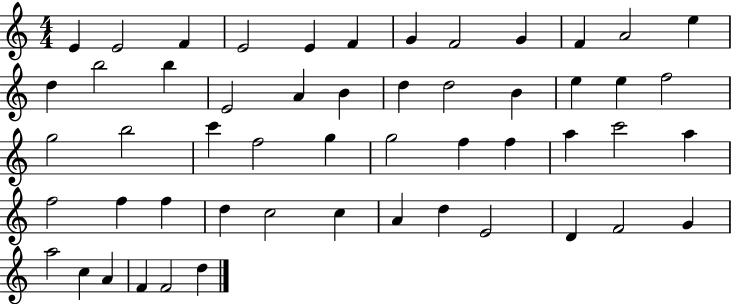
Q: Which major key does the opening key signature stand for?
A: C major